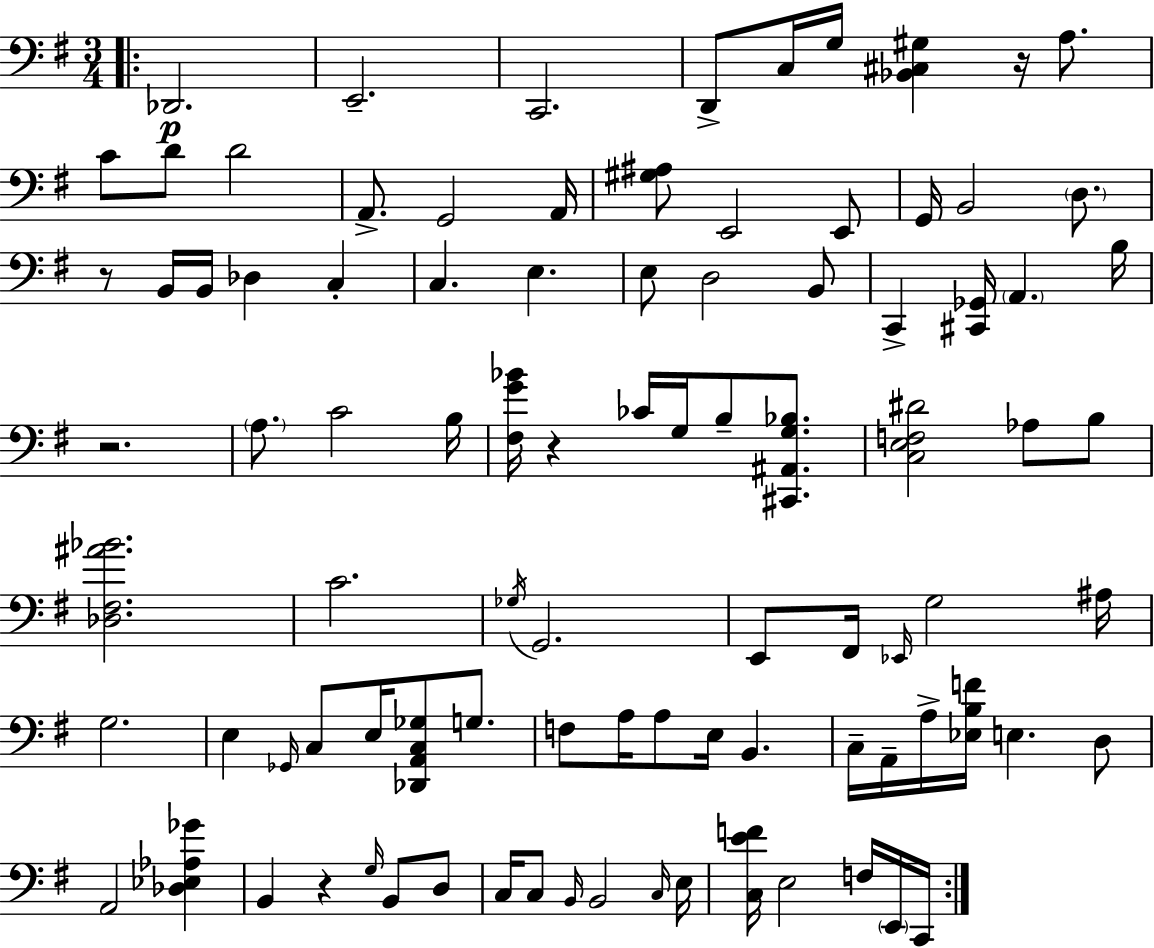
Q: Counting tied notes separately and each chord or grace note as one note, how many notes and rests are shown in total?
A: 93